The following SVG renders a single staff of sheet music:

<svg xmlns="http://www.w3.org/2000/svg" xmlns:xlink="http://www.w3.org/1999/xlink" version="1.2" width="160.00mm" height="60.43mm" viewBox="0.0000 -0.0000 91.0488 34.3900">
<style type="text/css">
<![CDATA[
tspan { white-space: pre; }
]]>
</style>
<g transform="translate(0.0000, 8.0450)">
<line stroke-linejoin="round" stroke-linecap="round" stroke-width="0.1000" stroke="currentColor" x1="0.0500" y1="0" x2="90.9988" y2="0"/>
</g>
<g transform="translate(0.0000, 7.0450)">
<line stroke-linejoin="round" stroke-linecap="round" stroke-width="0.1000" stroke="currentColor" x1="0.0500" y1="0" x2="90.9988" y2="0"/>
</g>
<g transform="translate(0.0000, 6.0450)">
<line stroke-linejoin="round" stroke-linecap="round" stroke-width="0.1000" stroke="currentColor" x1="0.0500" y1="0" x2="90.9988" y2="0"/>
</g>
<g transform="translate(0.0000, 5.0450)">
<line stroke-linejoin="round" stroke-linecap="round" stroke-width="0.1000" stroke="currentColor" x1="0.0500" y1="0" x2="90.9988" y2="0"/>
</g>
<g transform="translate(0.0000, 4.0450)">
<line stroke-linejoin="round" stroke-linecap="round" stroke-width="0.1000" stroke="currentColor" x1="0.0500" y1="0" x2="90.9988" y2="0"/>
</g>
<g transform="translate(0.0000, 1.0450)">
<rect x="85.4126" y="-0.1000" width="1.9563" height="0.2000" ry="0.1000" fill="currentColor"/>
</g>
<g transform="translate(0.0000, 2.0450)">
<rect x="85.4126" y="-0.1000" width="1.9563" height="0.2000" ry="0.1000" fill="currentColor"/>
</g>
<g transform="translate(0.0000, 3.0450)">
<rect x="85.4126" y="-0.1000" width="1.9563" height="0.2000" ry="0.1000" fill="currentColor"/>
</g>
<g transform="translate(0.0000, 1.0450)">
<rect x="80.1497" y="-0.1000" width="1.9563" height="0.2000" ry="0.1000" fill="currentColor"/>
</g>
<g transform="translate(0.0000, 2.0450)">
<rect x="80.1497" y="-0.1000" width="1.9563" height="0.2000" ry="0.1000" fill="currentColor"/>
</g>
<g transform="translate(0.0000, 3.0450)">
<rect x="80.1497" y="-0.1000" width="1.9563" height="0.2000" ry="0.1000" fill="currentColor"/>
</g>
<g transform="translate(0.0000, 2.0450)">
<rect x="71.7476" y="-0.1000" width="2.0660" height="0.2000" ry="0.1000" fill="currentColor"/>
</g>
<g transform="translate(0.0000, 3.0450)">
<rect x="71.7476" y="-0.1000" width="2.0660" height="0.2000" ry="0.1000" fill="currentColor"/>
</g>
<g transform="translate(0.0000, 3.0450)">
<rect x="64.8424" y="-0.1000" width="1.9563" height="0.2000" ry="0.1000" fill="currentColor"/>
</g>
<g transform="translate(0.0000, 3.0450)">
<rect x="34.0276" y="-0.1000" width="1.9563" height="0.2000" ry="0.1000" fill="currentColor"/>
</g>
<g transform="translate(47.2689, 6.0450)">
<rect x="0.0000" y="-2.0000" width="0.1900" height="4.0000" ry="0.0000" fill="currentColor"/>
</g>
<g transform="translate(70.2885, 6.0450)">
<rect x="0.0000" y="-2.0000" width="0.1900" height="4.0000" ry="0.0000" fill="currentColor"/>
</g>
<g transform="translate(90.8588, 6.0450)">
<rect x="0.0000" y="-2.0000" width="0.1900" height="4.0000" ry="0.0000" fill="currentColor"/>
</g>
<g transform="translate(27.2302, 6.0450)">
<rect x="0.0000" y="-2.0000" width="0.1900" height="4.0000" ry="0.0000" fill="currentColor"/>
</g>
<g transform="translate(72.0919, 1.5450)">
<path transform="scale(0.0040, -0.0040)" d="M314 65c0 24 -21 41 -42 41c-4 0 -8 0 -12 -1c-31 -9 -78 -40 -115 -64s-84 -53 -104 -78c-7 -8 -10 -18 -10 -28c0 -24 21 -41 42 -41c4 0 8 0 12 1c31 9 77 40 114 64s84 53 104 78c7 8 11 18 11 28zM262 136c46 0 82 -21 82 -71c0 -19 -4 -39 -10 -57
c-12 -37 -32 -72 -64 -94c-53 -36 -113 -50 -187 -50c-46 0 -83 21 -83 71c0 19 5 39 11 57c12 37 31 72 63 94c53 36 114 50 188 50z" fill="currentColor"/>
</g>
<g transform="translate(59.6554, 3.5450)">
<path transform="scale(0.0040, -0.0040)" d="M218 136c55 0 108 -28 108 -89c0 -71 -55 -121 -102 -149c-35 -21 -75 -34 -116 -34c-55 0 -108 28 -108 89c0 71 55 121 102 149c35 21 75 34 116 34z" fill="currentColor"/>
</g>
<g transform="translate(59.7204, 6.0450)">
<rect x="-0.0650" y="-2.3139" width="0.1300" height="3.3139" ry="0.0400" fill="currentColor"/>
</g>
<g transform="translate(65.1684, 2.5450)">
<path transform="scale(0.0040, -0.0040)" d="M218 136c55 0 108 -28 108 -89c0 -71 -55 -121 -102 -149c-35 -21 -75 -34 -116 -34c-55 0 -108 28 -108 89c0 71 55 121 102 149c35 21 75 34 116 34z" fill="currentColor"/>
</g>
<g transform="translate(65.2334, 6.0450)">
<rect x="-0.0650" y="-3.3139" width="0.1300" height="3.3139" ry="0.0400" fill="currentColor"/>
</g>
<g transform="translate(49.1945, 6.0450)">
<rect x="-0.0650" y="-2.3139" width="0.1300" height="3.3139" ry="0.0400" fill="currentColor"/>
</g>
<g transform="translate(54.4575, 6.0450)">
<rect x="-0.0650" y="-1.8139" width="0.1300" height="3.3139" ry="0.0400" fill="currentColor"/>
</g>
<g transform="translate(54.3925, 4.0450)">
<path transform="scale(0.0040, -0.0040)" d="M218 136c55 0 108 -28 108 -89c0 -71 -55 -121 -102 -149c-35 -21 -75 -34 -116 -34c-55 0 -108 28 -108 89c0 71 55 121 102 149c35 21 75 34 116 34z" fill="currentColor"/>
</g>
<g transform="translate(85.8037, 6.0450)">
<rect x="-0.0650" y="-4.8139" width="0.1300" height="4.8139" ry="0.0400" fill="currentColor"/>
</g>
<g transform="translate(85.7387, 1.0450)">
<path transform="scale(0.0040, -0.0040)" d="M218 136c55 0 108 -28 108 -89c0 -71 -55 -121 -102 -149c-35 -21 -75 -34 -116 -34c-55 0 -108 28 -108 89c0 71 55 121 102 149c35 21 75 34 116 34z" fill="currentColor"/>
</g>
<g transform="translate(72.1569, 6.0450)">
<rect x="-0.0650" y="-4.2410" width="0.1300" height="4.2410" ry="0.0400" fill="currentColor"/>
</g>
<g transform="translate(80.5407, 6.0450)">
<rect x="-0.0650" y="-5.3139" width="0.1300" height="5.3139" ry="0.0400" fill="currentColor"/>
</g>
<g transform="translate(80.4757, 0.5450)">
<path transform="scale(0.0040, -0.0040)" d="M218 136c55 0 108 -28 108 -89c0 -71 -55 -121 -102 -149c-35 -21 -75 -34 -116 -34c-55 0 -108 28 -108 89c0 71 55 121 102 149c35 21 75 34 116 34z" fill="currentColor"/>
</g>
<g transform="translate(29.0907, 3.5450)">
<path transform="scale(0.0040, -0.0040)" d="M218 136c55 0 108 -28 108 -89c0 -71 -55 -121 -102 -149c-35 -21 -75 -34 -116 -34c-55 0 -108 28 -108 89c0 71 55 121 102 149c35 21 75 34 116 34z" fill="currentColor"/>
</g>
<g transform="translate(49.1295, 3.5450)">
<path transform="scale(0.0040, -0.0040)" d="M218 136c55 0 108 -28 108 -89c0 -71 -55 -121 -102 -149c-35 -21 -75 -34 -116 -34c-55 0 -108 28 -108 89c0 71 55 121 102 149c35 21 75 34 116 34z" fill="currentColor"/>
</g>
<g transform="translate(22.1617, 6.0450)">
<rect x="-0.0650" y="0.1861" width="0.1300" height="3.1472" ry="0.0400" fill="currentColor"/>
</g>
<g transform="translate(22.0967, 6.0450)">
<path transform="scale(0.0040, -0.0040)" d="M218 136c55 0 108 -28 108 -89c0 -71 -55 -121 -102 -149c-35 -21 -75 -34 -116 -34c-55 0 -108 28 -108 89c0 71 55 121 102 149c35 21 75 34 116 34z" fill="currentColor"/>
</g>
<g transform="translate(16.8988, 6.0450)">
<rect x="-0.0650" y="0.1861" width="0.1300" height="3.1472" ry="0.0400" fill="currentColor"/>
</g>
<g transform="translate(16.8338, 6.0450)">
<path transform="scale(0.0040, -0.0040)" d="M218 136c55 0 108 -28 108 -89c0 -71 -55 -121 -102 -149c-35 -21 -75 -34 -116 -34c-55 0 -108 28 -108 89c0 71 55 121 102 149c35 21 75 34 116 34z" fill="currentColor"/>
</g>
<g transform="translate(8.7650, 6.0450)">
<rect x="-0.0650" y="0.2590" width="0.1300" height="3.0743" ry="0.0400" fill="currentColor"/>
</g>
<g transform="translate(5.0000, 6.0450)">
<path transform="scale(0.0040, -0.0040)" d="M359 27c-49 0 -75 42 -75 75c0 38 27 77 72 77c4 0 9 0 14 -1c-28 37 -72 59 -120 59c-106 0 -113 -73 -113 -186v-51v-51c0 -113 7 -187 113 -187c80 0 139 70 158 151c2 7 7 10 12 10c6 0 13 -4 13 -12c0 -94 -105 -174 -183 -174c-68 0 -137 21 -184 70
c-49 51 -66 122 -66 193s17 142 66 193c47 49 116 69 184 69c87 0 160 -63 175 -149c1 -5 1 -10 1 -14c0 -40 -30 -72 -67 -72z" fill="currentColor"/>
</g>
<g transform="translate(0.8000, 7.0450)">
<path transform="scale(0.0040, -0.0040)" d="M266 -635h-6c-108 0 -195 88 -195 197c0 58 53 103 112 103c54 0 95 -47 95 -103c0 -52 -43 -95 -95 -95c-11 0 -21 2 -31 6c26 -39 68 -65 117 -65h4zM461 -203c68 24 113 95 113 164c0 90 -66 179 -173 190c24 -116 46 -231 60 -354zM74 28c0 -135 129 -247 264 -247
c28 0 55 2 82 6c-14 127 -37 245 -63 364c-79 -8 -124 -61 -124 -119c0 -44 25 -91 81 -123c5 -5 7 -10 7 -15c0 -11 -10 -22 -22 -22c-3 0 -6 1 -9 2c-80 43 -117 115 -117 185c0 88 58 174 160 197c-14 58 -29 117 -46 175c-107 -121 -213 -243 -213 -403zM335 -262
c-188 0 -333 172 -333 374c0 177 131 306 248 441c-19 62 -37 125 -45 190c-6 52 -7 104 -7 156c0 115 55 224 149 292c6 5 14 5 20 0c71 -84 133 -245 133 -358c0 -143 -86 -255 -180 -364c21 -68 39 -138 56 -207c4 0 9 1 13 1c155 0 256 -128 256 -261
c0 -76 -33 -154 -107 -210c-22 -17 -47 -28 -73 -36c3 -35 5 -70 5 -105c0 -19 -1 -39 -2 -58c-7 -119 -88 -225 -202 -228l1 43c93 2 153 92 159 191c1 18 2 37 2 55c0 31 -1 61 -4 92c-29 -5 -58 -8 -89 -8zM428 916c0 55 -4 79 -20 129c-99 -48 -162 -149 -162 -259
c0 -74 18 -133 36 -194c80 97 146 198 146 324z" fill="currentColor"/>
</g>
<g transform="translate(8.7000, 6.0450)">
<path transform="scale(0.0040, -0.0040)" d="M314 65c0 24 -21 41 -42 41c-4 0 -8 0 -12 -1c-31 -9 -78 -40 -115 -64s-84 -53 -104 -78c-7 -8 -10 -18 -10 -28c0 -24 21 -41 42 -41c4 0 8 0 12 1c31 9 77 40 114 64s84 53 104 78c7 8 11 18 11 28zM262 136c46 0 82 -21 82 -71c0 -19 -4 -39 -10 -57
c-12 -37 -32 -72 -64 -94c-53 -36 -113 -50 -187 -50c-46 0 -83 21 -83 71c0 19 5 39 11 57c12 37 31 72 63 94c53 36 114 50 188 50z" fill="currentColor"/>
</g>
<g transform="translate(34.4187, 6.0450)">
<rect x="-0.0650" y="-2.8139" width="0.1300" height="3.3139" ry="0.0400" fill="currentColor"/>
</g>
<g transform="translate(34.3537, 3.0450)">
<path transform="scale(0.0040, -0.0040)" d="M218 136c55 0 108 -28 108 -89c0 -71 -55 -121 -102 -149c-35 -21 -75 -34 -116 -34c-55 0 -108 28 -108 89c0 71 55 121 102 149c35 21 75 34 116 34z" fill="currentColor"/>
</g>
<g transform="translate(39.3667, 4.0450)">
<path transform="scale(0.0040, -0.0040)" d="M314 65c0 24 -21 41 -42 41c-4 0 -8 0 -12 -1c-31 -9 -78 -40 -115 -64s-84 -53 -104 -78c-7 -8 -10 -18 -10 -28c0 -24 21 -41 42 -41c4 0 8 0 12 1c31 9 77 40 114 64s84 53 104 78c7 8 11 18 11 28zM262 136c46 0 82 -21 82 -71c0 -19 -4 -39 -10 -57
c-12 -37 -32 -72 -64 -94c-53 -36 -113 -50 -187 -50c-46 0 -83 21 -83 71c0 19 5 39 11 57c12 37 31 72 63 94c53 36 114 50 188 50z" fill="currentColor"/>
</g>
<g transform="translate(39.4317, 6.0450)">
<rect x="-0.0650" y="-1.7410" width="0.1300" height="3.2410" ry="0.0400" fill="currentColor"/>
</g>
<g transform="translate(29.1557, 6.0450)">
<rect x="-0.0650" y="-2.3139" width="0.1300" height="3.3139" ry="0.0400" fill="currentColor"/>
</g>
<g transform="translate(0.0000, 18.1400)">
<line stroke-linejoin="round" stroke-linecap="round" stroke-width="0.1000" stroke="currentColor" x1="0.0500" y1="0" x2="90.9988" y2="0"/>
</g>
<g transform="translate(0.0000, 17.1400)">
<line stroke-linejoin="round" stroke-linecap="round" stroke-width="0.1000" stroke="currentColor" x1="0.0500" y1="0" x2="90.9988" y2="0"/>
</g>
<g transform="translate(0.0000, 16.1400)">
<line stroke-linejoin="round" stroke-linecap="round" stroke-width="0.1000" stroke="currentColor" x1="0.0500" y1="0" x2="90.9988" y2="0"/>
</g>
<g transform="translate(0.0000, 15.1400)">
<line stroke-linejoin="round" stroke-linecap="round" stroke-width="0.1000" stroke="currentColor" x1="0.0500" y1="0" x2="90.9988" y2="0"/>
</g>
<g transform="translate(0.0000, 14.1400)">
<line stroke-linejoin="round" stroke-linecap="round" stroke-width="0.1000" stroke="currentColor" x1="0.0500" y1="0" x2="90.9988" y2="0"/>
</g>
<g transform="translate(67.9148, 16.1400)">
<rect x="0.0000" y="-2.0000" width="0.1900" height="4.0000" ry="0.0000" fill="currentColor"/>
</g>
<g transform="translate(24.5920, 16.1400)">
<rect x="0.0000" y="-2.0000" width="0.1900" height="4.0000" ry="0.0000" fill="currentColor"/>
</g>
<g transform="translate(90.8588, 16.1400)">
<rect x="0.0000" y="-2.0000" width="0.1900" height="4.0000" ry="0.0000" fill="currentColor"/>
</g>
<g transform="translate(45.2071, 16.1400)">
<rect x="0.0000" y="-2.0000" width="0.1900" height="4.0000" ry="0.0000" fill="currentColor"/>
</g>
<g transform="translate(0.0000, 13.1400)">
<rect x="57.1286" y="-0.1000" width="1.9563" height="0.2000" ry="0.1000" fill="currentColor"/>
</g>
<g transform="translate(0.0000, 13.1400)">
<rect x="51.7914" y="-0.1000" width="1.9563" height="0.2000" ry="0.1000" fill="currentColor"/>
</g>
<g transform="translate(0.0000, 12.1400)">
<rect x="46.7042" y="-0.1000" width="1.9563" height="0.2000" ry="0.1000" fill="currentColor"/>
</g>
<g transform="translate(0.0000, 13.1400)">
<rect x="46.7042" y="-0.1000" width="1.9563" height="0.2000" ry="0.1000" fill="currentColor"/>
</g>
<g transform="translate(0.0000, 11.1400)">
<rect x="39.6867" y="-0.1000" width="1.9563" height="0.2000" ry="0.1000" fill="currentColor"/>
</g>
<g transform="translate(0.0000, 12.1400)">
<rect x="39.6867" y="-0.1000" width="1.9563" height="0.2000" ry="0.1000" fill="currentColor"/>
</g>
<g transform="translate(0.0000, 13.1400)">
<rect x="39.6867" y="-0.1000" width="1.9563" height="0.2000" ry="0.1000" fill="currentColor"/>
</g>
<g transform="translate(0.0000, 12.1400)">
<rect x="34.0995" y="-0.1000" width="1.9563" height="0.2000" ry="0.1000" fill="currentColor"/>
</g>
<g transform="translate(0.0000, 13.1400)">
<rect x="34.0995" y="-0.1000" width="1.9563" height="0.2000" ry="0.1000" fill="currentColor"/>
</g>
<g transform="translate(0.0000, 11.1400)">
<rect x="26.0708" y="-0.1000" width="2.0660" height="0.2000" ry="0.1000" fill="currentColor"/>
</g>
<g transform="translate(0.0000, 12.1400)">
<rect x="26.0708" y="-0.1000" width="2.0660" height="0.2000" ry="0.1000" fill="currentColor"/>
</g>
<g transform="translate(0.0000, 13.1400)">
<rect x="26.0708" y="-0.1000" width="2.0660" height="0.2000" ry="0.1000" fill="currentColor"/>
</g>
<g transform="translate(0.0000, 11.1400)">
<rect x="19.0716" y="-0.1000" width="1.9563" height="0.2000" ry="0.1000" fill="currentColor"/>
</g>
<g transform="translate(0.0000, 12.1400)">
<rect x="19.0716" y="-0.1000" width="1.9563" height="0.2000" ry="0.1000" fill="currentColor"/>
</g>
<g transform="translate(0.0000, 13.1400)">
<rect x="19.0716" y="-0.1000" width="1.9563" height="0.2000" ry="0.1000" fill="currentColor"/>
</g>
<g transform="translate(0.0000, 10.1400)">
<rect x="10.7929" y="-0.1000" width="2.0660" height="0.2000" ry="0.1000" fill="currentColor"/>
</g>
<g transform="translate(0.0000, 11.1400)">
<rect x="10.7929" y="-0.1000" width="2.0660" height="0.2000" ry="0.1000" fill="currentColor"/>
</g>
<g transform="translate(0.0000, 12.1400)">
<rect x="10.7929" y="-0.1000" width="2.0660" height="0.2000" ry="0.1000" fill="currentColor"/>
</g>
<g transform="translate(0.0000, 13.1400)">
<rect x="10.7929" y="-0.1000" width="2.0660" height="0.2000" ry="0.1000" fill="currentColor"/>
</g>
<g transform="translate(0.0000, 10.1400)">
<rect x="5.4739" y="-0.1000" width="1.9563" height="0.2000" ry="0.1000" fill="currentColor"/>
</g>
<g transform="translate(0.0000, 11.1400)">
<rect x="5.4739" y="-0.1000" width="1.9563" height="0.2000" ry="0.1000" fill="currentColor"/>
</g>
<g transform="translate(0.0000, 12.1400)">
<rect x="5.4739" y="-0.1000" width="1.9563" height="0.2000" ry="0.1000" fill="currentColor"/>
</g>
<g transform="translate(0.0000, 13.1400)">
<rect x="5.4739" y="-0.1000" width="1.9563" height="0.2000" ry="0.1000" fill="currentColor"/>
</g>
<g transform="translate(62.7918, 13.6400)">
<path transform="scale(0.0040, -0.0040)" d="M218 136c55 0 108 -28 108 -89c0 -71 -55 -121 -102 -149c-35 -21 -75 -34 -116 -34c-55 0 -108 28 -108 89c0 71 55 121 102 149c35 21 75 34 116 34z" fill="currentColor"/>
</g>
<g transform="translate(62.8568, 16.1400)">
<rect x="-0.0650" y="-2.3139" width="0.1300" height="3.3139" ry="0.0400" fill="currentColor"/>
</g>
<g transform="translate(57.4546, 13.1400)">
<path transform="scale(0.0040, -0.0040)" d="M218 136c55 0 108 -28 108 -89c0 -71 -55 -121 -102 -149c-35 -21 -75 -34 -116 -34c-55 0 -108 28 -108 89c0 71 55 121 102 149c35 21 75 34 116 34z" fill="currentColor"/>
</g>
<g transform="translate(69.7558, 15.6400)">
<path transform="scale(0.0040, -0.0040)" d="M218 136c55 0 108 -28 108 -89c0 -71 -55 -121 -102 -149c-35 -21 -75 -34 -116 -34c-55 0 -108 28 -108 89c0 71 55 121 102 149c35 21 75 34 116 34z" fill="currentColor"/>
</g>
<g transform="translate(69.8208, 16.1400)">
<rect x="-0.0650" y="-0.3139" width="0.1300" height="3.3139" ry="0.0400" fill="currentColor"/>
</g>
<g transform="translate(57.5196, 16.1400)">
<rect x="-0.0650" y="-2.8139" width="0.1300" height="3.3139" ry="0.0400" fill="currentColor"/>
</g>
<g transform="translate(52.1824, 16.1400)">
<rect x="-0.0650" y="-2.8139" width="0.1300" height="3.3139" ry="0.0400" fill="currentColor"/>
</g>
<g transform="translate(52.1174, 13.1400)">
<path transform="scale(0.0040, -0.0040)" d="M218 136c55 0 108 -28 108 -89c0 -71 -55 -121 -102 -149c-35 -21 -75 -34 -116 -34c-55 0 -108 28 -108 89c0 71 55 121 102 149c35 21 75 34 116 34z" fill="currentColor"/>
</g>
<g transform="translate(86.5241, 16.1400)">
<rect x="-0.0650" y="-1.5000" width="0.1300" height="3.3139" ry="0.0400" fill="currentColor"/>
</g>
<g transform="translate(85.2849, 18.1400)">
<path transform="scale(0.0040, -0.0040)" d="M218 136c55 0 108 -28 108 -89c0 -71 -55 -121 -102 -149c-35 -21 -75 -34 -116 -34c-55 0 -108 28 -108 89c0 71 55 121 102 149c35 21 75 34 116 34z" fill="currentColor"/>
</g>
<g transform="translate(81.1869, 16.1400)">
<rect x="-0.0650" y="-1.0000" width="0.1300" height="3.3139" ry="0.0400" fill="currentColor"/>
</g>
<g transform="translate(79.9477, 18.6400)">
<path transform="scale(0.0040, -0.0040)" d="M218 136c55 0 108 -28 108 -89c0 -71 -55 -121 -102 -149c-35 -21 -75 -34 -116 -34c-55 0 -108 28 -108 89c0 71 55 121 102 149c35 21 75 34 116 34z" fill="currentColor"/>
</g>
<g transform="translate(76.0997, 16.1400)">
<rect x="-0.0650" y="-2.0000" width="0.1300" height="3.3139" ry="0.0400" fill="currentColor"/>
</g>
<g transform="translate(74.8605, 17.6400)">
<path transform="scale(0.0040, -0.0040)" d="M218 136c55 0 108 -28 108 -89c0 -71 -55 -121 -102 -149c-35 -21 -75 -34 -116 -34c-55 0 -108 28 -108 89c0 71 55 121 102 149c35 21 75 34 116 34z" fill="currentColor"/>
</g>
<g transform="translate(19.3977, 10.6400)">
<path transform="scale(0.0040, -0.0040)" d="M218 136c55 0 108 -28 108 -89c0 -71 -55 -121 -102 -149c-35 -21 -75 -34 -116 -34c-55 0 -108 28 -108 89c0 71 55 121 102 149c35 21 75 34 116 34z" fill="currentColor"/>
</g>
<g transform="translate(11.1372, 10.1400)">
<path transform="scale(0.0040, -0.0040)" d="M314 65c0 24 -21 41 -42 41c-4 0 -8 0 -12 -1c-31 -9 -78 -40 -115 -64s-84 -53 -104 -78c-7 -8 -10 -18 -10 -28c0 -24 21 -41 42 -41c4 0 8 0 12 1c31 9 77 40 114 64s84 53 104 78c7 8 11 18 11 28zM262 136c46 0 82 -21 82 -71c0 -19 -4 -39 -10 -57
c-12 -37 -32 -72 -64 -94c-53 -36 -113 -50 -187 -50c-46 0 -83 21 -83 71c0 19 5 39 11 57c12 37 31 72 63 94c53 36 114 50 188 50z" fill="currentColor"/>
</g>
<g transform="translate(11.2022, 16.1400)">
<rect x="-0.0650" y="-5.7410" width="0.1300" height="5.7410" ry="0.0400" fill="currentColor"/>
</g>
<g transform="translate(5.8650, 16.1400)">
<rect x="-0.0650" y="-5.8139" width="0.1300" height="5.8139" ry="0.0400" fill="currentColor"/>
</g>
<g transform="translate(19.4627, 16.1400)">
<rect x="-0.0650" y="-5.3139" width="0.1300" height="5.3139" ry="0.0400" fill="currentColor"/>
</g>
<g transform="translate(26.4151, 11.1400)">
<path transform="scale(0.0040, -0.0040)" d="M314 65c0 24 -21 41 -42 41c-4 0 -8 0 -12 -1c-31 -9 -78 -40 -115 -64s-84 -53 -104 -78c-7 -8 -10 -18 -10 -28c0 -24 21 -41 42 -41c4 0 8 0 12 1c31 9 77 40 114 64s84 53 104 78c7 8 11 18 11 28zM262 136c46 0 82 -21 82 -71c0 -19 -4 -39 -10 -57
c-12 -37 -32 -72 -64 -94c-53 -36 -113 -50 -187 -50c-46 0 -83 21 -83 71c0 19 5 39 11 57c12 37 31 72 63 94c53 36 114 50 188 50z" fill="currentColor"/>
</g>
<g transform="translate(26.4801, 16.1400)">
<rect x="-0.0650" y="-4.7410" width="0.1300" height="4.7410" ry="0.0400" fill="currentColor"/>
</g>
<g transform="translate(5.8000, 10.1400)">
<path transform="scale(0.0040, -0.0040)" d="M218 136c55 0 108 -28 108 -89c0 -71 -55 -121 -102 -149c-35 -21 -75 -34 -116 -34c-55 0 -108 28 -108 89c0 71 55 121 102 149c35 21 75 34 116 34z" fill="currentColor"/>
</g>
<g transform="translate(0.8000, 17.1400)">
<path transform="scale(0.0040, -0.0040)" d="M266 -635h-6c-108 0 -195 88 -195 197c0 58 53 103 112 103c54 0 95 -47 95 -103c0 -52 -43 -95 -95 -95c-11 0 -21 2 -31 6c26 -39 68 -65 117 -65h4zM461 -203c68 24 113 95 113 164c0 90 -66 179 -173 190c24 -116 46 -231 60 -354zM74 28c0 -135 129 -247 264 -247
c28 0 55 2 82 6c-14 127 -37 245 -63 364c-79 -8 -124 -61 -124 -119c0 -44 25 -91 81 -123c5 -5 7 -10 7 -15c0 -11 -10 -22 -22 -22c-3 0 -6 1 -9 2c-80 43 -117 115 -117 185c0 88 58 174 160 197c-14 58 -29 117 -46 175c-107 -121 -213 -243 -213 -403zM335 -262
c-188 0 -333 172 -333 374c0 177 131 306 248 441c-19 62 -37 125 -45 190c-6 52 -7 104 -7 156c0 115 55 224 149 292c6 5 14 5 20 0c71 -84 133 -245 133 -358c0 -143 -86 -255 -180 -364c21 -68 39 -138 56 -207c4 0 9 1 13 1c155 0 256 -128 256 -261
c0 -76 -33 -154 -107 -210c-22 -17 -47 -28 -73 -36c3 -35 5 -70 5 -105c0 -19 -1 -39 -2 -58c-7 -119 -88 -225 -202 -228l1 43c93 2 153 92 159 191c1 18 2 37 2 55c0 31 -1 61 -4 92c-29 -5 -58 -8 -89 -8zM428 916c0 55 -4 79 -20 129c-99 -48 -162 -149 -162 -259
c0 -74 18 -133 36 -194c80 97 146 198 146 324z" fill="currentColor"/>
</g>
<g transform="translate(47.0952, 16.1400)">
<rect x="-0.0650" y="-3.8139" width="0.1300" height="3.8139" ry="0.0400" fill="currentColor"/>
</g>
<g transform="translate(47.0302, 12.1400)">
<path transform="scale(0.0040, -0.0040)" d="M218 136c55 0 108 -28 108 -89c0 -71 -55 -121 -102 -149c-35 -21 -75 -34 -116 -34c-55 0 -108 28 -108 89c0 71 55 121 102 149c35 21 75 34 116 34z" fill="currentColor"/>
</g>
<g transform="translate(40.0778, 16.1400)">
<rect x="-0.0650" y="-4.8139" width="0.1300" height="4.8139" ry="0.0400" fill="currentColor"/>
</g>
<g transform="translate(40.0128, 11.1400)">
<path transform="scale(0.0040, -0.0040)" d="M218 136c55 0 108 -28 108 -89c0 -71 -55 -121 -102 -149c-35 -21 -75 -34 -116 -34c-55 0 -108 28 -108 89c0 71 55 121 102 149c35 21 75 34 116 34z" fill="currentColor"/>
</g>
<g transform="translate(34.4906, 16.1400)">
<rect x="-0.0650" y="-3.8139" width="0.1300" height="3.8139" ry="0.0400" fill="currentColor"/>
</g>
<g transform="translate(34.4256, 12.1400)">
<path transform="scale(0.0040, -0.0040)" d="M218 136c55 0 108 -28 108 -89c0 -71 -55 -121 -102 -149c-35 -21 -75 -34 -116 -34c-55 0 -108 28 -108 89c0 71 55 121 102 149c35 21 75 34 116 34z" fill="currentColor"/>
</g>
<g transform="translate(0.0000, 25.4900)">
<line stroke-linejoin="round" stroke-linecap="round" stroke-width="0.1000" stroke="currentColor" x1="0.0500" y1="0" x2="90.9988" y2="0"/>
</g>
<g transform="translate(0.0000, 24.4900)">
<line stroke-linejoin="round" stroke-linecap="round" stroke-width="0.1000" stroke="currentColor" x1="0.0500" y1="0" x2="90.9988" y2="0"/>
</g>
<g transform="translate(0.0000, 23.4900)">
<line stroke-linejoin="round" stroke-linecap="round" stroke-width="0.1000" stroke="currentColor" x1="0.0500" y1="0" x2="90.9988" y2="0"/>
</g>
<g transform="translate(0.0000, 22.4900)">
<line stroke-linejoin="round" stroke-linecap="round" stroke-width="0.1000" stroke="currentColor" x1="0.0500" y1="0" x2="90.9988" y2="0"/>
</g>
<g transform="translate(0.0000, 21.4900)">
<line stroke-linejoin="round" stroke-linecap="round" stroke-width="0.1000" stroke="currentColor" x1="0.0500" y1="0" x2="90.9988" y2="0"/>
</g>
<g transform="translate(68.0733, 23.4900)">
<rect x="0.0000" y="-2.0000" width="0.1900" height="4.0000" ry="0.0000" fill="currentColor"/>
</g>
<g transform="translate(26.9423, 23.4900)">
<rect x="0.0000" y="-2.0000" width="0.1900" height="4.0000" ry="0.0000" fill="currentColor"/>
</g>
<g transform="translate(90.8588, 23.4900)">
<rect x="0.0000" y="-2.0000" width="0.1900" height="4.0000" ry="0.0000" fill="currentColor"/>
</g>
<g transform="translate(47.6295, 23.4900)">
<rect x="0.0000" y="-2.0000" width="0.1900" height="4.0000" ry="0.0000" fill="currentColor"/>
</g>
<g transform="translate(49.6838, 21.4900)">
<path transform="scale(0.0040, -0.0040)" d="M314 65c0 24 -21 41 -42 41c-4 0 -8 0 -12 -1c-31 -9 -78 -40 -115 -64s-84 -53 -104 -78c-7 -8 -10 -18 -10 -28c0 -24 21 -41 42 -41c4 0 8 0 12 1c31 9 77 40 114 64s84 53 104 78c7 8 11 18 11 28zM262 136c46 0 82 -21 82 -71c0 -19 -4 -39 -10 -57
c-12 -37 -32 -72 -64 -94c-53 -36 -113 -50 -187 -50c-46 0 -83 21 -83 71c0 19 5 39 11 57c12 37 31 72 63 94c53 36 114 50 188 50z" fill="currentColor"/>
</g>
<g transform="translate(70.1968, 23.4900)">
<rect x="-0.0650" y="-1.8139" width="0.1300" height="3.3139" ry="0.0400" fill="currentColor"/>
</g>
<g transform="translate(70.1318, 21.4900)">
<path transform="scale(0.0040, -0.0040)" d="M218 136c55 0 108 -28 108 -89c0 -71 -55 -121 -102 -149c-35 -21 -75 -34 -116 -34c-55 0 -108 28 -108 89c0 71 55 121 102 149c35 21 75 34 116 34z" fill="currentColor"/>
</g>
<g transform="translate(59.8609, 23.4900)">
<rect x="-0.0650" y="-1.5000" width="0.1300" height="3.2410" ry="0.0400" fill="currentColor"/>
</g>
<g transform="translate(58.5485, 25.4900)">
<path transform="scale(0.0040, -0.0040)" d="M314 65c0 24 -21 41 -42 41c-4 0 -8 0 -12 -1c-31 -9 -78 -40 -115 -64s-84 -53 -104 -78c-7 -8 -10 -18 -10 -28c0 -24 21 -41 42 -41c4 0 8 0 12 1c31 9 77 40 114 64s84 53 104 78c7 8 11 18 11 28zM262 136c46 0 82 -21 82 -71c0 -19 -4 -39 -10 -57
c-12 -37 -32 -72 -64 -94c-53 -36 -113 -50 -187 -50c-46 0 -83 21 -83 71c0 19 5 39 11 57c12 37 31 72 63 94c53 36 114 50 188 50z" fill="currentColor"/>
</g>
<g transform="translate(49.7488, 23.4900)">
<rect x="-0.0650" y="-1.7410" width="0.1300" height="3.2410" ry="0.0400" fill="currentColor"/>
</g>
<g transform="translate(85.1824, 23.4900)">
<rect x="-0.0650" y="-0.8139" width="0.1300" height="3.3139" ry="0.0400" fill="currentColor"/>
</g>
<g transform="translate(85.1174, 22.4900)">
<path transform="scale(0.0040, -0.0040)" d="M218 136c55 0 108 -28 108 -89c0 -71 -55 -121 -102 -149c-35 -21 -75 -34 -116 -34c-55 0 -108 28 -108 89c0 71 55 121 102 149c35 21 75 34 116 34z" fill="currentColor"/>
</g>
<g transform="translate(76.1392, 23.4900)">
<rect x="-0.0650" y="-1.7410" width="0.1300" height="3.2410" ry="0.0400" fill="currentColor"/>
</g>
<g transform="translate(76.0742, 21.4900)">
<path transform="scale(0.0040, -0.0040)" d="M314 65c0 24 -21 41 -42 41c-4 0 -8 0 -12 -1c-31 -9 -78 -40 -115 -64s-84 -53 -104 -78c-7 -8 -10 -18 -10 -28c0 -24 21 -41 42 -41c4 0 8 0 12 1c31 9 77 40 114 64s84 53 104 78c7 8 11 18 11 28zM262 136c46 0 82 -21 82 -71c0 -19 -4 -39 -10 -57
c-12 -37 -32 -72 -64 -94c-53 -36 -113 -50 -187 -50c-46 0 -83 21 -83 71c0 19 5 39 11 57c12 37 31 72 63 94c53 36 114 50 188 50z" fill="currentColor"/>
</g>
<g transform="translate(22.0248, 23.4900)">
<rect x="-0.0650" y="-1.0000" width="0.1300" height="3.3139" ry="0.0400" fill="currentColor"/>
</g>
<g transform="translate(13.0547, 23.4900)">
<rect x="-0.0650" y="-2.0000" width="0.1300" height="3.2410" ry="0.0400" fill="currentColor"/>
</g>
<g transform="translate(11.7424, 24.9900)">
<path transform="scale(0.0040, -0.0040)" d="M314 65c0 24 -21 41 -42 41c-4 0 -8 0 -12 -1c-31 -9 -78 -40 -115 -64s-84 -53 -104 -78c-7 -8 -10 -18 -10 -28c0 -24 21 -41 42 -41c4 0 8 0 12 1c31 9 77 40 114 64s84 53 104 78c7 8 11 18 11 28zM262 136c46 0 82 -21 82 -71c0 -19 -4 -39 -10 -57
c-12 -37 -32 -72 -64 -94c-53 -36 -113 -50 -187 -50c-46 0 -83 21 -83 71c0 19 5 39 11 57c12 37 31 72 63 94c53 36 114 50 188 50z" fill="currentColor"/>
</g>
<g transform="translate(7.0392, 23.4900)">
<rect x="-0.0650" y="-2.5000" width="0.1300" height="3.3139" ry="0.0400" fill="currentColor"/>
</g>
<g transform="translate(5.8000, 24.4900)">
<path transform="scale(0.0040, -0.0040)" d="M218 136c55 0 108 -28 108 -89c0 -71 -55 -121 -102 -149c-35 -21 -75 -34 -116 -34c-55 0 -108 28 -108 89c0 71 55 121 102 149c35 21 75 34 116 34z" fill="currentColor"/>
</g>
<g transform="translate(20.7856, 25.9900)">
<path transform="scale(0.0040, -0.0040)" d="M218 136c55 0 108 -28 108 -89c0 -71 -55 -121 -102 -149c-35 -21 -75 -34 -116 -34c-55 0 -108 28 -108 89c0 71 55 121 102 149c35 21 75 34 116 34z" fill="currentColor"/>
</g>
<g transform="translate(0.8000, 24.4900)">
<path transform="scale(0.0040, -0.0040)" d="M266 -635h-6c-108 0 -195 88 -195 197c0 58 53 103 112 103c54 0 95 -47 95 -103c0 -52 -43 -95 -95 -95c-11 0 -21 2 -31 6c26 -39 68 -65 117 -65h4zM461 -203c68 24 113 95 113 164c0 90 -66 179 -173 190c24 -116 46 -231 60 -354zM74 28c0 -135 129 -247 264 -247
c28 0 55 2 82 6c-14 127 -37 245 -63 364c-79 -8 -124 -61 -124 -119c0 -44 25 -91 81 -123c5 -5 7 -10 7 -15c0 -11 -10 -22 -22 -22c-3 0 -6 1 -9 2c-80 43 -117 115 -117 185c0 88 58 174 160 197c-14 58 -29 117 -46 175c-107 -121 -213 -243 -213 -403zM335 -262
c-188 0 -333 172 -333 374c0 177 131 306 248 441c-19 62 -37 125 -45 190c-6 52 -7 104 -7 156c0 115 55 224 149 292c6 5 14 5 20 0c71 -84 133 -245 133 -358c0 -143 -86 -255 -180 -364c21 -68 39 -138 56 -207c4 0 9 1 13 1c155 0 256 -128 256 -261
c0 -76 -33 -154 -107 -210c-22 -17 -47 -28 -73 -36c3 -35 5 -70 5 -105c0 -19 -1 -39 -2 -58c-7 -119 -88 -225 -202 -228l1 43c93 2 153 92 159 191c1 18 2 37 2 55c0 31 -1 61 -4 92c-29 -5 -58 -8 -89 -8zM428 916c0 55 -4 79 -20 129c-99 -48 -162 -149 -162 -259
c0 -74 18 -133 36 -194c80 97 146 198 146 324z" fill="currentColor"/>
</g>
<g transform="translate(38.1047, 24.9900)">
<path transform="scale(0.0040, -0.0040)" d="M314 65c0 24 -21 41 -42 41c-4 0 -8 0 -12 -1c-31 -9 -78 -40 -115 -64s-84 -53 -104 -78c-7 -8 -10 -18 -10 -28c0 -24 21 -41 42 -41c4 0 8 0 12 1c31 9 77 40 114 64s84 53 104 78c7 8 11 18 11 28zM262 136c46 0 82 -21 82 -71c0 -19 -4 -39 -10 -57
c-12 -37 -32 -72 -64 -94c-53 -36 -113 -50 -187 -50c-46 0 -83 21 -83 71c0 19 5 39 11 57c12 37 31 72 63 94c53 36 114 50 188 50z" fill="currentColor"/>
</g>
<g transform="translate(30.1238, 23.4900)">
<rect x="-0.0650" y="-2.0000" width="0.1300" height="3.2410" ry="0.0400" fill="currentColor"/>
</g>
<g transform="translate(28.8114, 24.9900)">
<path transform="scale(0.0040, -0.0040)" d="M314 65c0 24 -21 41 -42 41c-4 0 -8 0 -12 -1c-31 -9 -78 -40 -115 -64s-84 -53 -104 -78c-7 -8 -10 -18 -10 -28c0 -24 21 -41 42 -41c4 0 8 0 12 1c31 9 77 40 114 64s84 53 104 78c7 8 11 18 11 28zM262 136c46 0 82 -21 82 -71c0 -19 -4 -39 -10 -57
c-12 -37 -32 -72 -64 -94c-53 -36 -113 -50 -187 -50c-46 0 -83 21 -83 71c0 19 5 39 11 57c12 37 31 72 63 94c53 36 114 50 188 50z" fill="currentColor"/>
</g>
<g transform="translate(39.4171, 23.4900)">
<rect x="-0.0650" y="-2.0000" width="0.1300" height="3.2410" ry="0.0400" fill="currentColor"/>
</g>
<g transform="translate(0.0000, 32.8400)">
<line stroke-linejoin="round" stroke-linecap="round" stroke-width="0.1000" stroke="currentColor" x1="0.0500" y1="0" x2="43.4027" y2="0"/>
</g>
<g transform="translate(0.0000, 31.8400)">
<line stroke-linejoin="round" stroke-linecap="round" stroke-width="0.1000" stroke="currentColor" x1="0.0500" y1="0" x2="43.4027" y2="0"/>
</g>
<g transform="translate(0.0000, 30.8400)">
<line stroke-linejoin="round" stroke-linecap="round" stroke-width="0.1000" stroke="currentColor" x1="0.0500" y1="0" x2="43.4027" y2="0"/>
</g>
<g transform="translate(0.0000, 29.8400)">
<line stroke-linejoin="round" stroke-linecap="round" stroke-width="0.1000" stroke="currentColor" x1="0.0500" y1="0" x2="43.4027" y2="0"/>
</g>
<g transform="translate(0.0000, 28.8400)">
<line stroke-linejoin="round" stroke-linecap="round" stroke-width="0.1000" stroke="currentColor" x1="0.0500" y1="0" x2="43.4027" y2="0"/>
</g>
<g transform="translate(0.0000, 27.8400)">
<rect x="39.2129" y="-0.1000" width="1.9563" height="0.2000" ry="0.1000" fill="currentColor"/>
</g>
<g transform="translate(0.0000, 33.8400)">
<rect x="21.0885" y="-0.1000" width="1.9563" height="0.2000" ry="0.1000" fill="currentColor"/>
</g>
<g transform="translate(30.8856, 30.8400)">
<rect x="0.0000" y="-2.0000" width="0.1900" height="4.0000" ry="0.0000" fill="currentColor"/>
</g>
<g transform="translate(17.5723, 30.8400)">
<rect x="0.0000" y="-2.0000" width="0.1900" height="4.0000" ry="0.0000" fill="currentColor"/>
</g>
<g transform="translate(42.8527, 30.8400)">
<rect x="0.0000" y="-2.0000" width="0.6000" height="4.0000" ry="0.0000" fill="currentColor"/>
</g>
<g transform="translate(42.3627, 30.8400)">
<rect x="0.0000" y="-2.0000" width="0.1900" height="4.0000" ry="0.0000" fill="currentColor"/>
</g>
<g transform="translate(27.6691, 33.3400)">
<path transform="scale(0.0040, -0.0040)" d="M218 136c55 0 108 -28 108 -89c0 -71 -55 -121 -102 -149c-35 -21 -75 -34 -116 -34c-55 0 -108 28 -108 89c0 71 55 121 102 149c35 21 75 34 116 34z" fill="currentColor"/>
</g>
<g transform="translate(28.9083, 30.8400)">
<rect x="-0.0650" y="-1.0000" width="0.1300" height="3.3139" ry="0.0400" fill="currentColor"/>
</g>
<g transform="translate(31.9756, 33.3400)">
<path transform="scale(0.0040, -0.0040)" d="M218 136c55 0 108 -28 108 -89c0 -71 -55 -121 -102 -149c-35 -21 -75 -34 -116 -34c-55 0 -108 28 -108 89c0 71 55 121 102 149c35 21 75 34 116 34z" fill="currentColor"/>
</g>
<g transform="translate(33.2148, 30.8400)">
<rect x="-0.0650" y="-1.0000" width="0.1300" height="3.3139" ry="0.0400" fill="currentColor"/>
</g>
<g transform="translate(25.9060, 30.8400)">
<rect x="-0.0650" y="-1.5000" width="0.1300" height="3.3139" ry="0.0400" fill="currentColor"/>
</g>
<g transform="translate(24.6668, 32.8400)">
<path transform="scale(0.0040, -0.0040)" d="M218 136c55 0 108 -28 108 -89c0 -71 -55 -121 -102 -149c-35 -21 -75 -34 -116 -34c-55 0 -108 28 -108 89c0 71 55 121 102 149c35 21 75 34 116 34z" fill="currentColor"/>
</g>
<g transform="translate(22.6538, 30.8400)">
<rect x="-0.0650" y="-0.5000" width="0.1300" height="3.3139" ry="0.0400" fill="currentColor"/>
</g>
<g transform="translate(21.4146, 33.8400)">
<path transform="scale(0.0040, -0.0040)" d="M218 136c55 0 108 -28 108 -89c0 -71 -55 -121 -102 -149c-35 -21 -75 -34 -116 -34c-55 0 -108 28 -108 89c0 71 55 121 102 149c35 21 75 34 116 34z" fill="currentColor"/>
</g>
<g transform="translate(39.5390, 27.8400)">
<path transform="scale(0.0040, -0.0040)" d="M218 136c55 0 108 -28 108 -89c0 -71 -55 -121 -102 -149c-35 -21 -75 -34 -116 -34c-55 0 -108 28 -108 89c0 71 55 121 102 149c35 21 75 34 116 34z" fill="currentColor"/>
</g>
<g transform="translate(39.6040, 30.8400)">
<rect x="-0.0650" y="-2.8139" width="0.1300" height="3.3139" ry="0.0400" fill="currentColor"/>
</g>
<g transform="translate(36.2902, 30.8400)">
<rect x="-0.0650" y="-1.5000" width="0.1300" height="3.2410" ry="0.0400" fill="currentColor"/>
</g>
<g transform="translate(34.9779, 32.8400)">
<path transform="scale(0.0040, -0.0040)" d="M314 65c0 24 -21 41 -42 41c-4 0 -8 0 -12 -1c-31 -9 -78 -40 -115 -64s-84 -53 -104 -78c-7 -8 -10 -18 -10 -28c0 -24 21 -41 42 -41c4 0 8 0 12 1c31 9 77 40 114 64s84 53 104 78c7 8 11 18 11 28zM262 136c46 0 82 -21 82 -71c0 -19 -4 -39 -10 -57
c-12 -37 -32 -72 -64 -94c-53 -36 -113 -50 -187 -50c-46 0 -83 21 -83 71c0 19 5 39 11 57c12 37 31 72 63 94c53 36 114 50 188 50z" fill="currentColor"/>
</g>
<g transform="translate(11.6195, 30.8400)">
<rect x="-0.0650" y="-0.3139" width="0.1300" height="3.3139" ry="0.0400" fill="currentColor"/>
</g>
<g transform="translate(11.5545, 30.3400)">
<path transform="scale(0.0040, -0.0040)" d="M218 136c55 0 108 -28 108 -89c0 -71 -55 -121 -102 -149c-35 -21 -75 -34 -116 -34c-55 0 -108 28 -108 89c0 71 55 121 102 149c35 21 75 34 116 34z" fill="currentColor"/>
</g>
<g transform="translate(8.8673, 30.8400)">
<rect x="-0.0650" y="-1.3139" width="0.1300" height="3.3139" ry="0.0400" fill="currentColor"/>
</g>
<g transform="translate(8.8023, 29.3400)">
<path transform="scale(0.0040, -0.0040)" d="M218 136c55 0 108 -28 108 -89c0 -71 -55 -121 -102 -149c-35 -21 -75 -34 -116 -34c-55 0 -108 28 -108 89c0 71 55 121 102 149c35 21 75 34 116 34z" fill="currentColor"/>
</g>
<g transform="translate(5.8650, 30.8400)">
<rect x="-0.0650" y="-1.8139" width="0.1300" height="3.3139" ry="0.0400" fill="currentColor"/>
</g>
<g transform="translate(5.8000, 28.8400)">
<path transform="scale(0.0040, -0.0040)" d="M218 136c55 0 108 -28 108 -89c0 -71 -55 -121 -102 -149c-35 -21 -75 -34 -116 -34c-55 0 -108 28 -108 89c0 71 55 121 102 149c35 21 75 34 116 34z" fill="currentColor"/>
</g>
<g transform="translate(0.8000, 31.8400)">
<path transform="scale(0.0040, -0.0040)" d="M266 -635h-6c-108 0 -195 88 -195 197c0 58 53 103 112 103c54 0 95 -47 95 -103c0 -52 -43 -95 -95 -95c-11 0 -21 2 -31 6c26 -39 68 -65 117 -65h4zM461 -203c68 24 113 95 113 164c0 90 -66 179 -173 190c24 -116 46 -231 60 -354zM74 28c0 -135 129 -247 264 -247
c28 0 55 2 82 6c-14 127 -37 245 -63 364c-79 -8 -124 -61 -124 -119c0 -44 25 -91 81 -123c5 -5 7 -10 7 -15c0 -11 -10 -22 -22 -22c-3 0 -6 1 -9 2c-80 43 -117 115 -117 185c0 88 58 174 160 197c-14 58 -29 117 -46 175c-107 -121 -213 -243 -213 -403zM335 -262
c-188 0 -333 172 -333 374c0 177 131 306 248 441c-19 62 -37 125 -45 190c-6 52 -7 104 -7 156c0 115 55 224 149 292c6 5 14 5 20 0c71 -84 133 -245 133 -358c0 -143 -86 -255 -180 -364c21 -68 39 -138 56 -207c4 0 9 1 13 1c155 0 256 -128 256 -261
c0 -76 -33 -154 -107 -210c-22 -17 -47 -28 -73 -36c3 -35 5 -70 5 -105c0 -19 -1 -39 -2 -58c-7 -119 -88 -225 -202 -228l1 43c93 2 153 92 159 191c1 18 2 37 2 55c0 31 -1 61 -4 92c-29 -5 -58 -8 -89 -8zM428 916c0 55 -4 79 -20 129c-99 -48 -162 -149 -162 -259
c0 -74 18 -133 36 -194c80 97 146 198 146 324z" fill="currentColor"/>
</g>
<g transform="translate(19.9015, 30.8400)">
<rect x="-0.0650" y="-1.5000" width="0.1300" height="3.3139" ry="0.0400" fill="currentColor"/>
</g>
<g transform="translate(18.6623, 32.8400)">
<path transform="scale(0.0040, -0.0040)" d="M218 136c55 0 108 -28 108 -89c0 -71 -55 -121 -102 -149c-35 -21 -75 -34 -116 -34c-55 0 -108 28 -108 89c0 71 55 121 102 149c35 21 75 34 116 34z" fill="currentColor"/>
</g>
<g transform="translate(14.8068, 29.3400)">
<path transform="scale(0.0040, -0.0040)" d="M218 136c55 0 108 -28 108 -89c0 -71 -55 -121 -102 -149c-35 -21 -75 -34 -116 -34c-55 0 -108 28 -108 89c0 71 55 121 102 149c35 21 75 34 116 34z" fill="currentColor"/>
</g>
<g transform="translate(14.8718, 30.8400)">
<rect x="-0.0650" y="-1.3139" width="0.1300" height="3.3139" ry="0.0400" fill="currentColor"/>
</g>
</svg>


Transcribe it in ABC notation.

X:1
T:
M:C
L:1/8
K:C
B4 B2 B2 | g2 a2 f4 | g2 f2 g2 b2 | d'4 f'2 e'2 |
g'2 g'4 f'2 | e'4 c'2 e'2 | c'2 a2 a2 g2 | c2 F2 D2 E2 |
G2 F4 D2 | F4 F4 | f4 E4 | f2 f4 d2 |
f2 e2 c2 e2 | E2 C2 E2 D2 | D2 E4 a2 |]